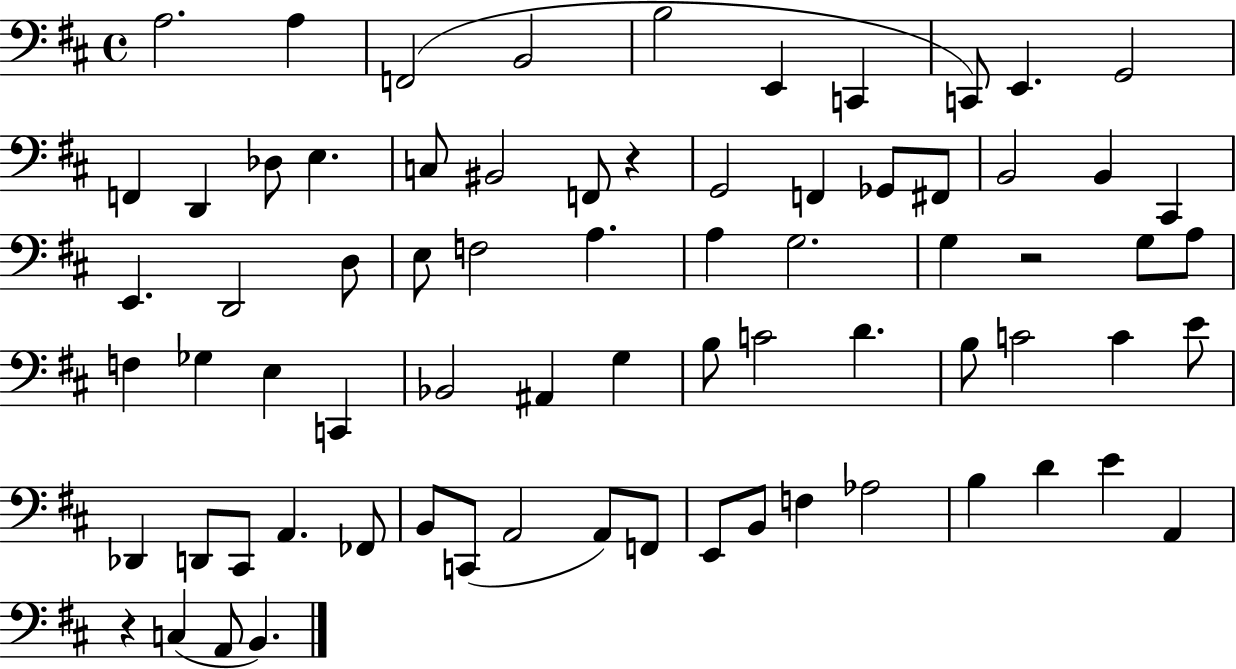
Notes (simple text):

A3/h. A3/q F2/h B2/h B3/h E2/q C2/q C2/e E2/q. G2/h F2/q D2/q Db3/e E3/q. C3/e B#2/h F2/e R/q G2/h F2/q Gb2/e F#2/e B2/h B2/q C#2/q E2/q. D2/h D3/e E3/e F3/h A3/q. A3/q G3/h. G3/q R/h G3/e A3/e F3/q Gb3/q E3/q C2/q Bb2/h A#2/q G3/q B3/e C4/h D4/q. B3/e C4/h C4/q E4/e Db2/q D2/e C#2/e A2/q. Fb2/e B2/e C2/e A2/h A2/e F2/e E2/e B2/e F3/q Ab3/h B3/q D4/q E4/q A2/q R/q C3/q A2/e B2/q.